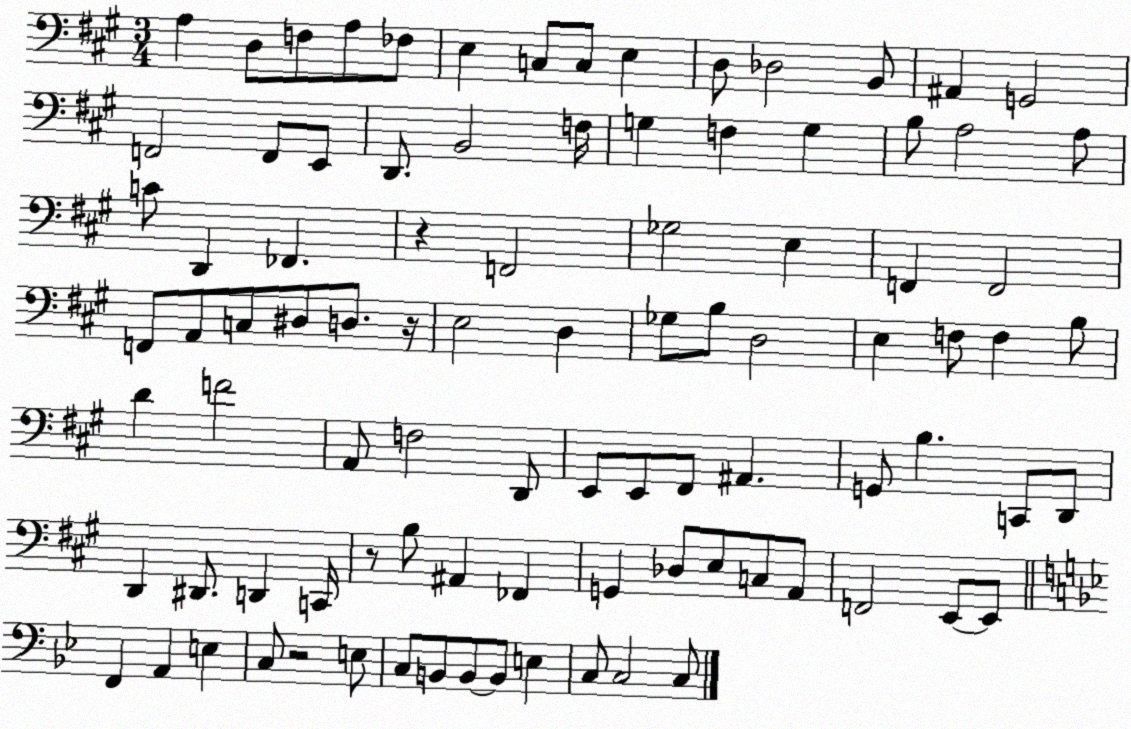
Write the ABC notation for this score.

X:1
T:
M:3/4
L:1/8
K:A clef=bass
A,2 D, =F, A, _F, | E,2 =C, =C, E,2 | D, _D,4 B,, | ^A,,2 =G,,4 |
=F,,4 =F,, E,, | D,,3/2 B,,4 =F,/2 | =G,2 =F,2 =G,2 | B, A,4 A, |
=C D,,2 _F,,3 | z2 =F,,4 | _G,4 E,2 | =F,,2 =F,,4 |
=F,, A,, =C, ^D, =D,3/2 z/2 | E,4 D,2 | _G, B, D,4 | E,2 =F, =F,2 B, |
D2 =F4 | A,, =F,4 D,, | E,, E,, F,, ^A,,3 | =G,, B,3 =C,, D,, |
D,,2 ^D,,3/2 =D,,2 =C,,/2 | z B, ^A,,2 _F,,2 | =G,,2 _D, E, =C, A,, | =F,,4 E,,- E,, ||
K:Bb clef=bass
F,,2 A,,2 =E,2 | C, z4 =E, | C, =B,, =B,,- =B,, =E,2 | C, C,4 C, |]